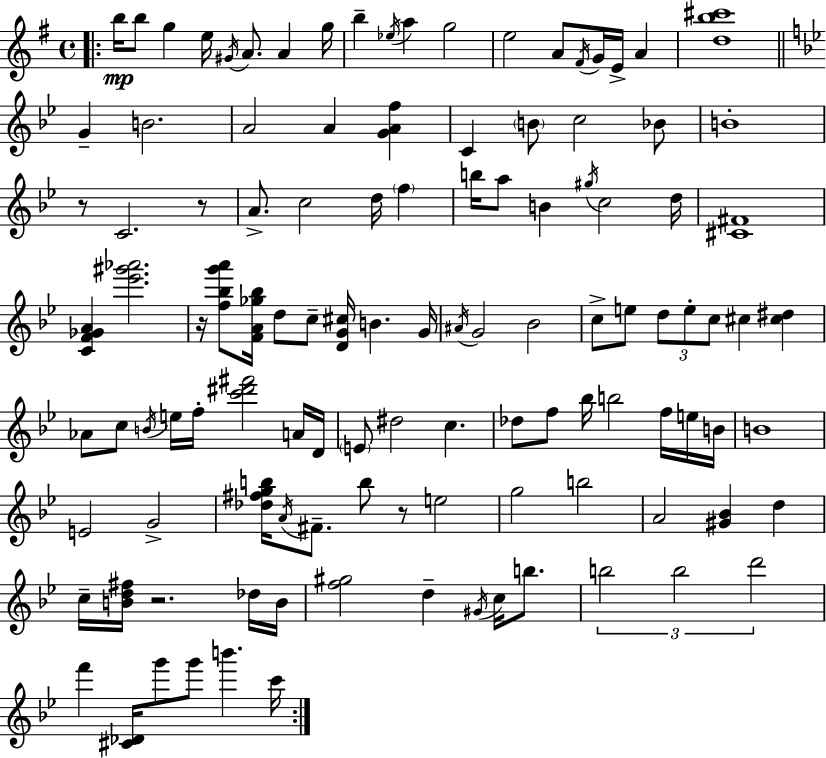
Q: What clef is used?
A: treble